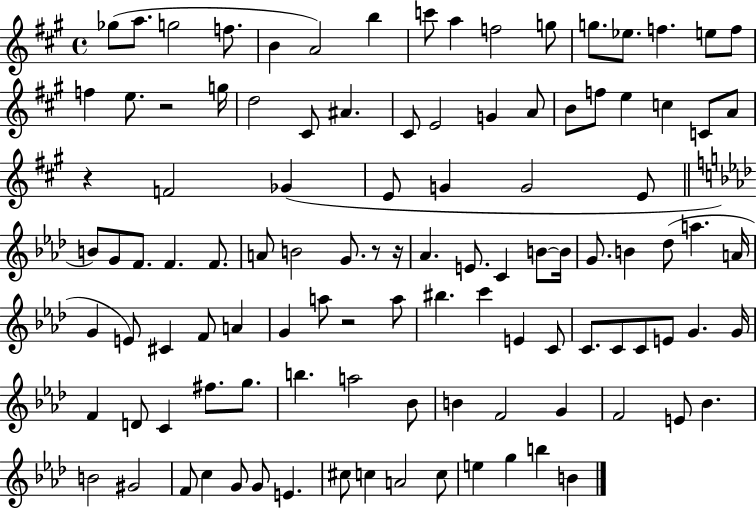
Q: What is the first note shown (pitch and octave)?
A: Gb5